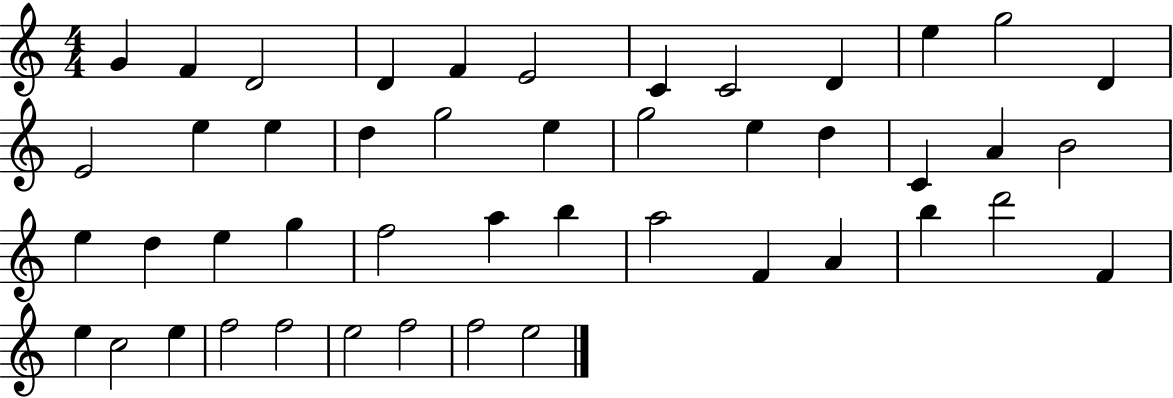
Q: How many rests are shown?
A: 0